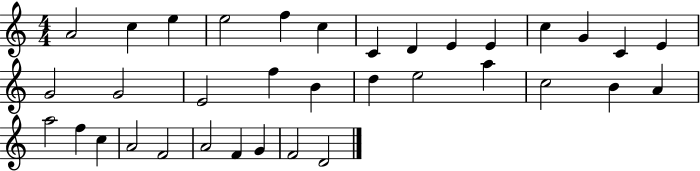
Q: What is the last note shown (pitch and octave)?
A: D4